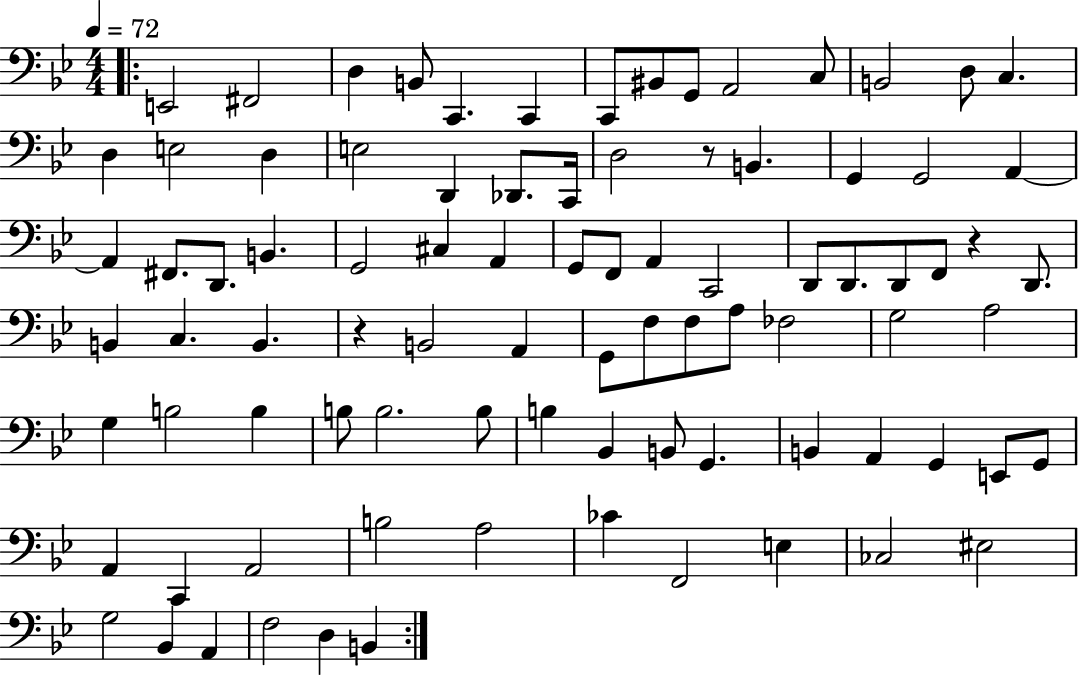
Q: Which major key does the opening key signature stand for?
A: Bb major